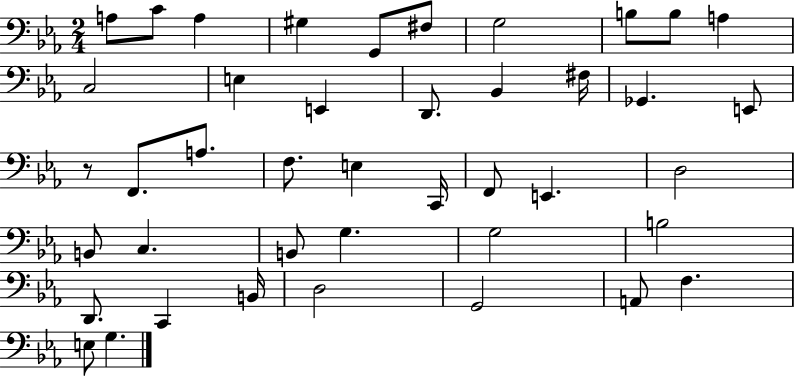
X:1
T:
M:2/4
L:1/8
K:Eb clef=bass
=A, C =A,2 | ^G,2 =G,, ^F, | G,4 | =B, =B, =A,2 |
C,4 | =E,2 =E,,2 | D,,3/2 B,,2 ^F,/2 | _G,,3 =E,, |
z F,,3/2 =A,3/2 | F,3/2 =E,2 C,,/2 | F,, =E,,3 | D,4 |
=B,, C,3 | =B,, G,3 | G,4 | =B,4 |
D,,3/2 C,,2 =B,,/2 | D,4 | G,,4 | =A,, F,3 |
=E, G,3 |]